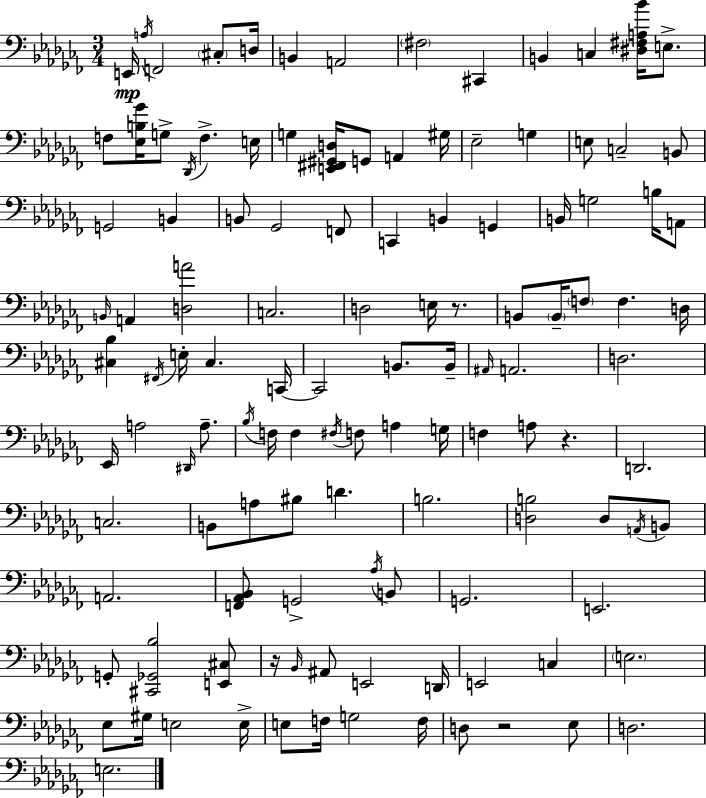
E2/s {A3/s} F2/h C#3/e D3/s B2/q A2/h F#3/h C#2/q B2/q C3/q [D#3,F#3,A3,Bb4]/s E3/e. F3/e [Eb3,B3,Gb4]/s G3/e {Db2/s} F3/q. E3/s G3/q [E2,F#2,G#2,D3]/s G2/e A2/q G#3/s Eb3/h G3/q E3/e C3/h B2/e G2/h B2/q B2/e Gb2/h F2/e C2/q B2/q G2/q B2/s G3/h B3/s A2/e {B2/s} A2/q [D3,A4]/h C3/h. D3/h E3/s R/e. B2/e B2/s F3/e F3/q. D3/s [C#3,Bb3]/q {F#2/s} E3/s C#3/q. C2/s C2/h B2/e. B2/s {A#2/s} A2/h. D3/h. Eb2/s A3/h {D#2/s} A3/e. {Bb3/s} F3/s F3/q {F#3/s} F3/e A3/q G3/s F3/q A3/e R/q. D2/h. C3/h. B2/e A3/e B#3/e D4/q. B3/h. [D3,B3]/h D3/e {A2/s} B2/e A2/h. [F2,Ab2,Bb2]/e G2/h {Ab3/s} B2/e G2/h. E2/h. G2/e [C#2,Gb2,Bb3]/h [E2,C#3]/e R/s {Bb2/s} A#2/e E2/h D2/s E2/h C3/q E3/h. Eb3/e G#3/s E3/h E3/s E3/e F3/s G3/h F3/s D3/e R/h Eb3/e D3/h. E3/h.